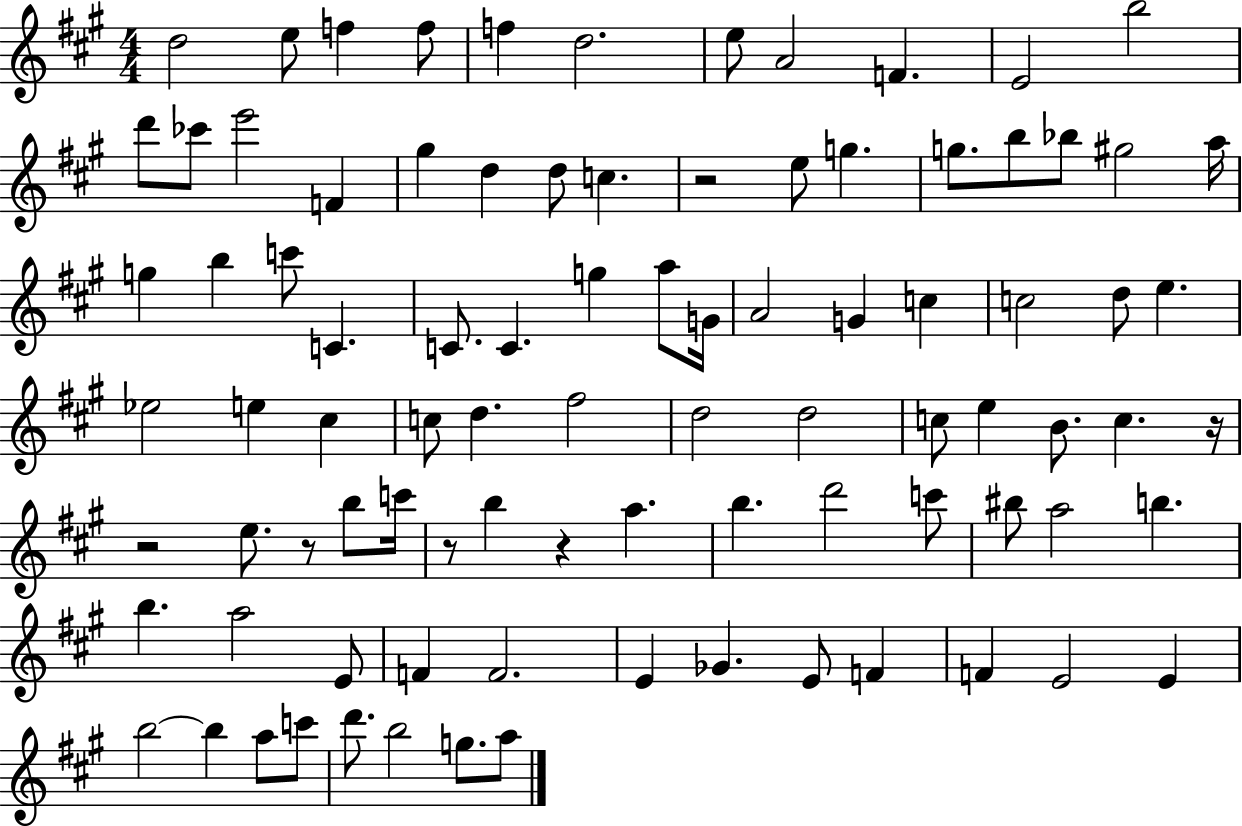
D5/h E5/e F5/q F5/e F5/q D5/h. E5/e A4/h F4/q. E4/h B5/h D6/e Cb6/e E6/h F4/q G#5/q D5/q D5/e C5/q. R/h E5/e G5/q. G5/e. B5/e Bb5/e G#5/h A5/s G5/q B5/q C6/e C4/q. C4/e. C4/q. G5/q A5/e G4/s A4/h G4/q C5/q C5/h D5/e E5/q. Eb5/h E5/q C#5/q C5/e D5/q. F#5/h D5/h D5/h C5/e E5/q B4/e. C5/q. R/s R/h E5/e. R/e B5/e C6/s R/e B5/q R/q A5/q. B5/q. D6/h C6/e B#5/e A5/h B5/q. B5/q. A5/h E4/e F4/q F4/h. E4/q Gb4/q. E4/e F4/q F4/q E4/h E4/q B5/h B5/q A5/e C6/e D6/e. B5/h G5/e. A5/e